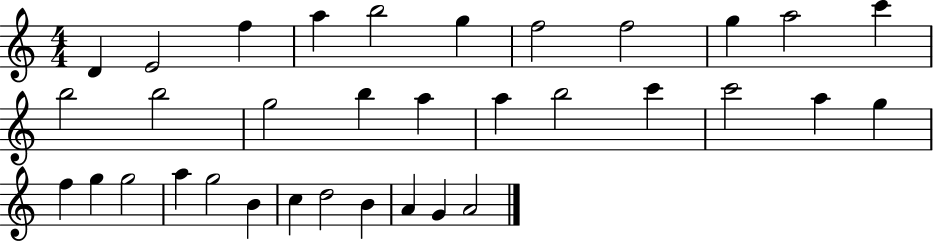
{
  \clef treble
  \numericTimeSignature
  \time 4/4
  \key c \major
  d'4 e'2 f''4 | a''4 b''2 g''4 | f''2 f''2 | g''4 a''2 c'''4 | \break b''2 b''2 | g''2 b''4 a''4 | a''4 b''2 c'''4 | c'''2 a''4 g''4 | \break f''4 g''4 g''2 | a''4 g''2 b'4 | c''4 d''2 b'4 | a'4 g'4 a'2 | \break \bar "|."
}